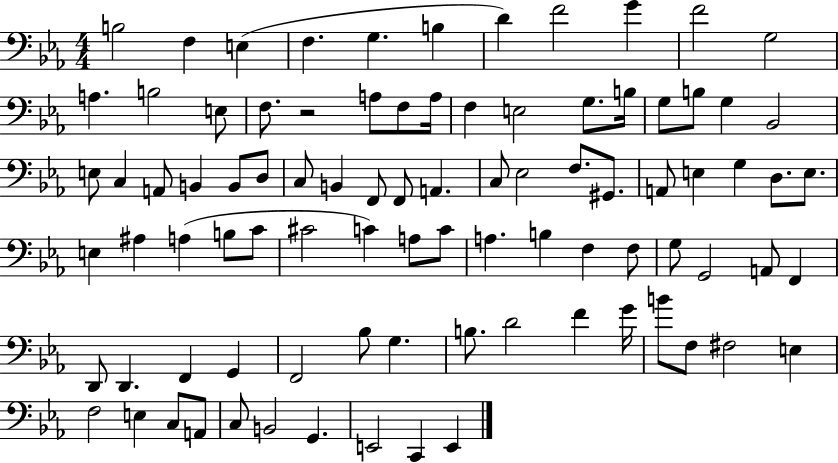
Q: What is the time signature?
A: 4/4